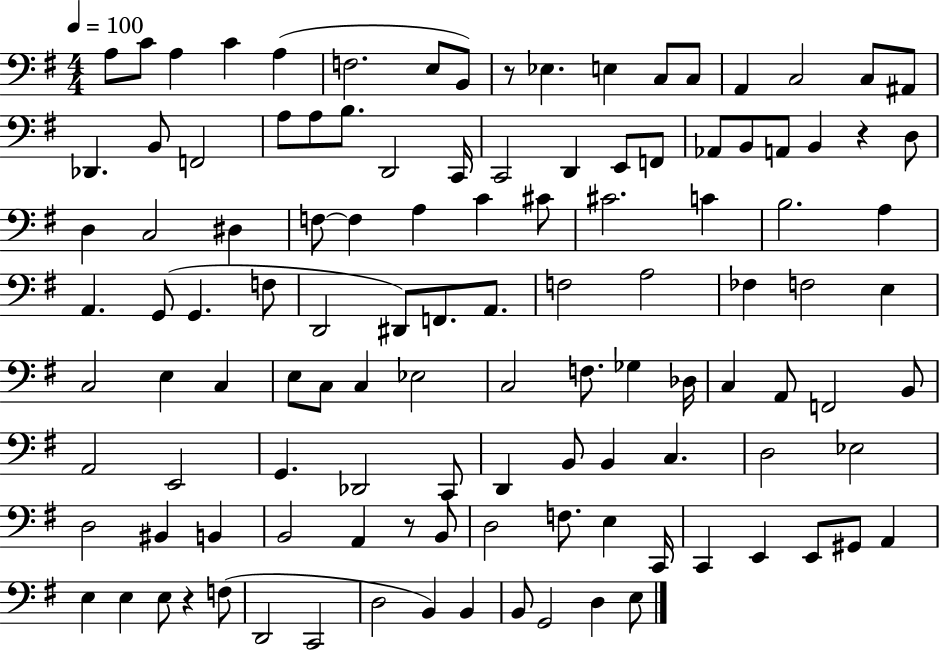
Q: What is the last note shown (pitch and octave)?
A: E3